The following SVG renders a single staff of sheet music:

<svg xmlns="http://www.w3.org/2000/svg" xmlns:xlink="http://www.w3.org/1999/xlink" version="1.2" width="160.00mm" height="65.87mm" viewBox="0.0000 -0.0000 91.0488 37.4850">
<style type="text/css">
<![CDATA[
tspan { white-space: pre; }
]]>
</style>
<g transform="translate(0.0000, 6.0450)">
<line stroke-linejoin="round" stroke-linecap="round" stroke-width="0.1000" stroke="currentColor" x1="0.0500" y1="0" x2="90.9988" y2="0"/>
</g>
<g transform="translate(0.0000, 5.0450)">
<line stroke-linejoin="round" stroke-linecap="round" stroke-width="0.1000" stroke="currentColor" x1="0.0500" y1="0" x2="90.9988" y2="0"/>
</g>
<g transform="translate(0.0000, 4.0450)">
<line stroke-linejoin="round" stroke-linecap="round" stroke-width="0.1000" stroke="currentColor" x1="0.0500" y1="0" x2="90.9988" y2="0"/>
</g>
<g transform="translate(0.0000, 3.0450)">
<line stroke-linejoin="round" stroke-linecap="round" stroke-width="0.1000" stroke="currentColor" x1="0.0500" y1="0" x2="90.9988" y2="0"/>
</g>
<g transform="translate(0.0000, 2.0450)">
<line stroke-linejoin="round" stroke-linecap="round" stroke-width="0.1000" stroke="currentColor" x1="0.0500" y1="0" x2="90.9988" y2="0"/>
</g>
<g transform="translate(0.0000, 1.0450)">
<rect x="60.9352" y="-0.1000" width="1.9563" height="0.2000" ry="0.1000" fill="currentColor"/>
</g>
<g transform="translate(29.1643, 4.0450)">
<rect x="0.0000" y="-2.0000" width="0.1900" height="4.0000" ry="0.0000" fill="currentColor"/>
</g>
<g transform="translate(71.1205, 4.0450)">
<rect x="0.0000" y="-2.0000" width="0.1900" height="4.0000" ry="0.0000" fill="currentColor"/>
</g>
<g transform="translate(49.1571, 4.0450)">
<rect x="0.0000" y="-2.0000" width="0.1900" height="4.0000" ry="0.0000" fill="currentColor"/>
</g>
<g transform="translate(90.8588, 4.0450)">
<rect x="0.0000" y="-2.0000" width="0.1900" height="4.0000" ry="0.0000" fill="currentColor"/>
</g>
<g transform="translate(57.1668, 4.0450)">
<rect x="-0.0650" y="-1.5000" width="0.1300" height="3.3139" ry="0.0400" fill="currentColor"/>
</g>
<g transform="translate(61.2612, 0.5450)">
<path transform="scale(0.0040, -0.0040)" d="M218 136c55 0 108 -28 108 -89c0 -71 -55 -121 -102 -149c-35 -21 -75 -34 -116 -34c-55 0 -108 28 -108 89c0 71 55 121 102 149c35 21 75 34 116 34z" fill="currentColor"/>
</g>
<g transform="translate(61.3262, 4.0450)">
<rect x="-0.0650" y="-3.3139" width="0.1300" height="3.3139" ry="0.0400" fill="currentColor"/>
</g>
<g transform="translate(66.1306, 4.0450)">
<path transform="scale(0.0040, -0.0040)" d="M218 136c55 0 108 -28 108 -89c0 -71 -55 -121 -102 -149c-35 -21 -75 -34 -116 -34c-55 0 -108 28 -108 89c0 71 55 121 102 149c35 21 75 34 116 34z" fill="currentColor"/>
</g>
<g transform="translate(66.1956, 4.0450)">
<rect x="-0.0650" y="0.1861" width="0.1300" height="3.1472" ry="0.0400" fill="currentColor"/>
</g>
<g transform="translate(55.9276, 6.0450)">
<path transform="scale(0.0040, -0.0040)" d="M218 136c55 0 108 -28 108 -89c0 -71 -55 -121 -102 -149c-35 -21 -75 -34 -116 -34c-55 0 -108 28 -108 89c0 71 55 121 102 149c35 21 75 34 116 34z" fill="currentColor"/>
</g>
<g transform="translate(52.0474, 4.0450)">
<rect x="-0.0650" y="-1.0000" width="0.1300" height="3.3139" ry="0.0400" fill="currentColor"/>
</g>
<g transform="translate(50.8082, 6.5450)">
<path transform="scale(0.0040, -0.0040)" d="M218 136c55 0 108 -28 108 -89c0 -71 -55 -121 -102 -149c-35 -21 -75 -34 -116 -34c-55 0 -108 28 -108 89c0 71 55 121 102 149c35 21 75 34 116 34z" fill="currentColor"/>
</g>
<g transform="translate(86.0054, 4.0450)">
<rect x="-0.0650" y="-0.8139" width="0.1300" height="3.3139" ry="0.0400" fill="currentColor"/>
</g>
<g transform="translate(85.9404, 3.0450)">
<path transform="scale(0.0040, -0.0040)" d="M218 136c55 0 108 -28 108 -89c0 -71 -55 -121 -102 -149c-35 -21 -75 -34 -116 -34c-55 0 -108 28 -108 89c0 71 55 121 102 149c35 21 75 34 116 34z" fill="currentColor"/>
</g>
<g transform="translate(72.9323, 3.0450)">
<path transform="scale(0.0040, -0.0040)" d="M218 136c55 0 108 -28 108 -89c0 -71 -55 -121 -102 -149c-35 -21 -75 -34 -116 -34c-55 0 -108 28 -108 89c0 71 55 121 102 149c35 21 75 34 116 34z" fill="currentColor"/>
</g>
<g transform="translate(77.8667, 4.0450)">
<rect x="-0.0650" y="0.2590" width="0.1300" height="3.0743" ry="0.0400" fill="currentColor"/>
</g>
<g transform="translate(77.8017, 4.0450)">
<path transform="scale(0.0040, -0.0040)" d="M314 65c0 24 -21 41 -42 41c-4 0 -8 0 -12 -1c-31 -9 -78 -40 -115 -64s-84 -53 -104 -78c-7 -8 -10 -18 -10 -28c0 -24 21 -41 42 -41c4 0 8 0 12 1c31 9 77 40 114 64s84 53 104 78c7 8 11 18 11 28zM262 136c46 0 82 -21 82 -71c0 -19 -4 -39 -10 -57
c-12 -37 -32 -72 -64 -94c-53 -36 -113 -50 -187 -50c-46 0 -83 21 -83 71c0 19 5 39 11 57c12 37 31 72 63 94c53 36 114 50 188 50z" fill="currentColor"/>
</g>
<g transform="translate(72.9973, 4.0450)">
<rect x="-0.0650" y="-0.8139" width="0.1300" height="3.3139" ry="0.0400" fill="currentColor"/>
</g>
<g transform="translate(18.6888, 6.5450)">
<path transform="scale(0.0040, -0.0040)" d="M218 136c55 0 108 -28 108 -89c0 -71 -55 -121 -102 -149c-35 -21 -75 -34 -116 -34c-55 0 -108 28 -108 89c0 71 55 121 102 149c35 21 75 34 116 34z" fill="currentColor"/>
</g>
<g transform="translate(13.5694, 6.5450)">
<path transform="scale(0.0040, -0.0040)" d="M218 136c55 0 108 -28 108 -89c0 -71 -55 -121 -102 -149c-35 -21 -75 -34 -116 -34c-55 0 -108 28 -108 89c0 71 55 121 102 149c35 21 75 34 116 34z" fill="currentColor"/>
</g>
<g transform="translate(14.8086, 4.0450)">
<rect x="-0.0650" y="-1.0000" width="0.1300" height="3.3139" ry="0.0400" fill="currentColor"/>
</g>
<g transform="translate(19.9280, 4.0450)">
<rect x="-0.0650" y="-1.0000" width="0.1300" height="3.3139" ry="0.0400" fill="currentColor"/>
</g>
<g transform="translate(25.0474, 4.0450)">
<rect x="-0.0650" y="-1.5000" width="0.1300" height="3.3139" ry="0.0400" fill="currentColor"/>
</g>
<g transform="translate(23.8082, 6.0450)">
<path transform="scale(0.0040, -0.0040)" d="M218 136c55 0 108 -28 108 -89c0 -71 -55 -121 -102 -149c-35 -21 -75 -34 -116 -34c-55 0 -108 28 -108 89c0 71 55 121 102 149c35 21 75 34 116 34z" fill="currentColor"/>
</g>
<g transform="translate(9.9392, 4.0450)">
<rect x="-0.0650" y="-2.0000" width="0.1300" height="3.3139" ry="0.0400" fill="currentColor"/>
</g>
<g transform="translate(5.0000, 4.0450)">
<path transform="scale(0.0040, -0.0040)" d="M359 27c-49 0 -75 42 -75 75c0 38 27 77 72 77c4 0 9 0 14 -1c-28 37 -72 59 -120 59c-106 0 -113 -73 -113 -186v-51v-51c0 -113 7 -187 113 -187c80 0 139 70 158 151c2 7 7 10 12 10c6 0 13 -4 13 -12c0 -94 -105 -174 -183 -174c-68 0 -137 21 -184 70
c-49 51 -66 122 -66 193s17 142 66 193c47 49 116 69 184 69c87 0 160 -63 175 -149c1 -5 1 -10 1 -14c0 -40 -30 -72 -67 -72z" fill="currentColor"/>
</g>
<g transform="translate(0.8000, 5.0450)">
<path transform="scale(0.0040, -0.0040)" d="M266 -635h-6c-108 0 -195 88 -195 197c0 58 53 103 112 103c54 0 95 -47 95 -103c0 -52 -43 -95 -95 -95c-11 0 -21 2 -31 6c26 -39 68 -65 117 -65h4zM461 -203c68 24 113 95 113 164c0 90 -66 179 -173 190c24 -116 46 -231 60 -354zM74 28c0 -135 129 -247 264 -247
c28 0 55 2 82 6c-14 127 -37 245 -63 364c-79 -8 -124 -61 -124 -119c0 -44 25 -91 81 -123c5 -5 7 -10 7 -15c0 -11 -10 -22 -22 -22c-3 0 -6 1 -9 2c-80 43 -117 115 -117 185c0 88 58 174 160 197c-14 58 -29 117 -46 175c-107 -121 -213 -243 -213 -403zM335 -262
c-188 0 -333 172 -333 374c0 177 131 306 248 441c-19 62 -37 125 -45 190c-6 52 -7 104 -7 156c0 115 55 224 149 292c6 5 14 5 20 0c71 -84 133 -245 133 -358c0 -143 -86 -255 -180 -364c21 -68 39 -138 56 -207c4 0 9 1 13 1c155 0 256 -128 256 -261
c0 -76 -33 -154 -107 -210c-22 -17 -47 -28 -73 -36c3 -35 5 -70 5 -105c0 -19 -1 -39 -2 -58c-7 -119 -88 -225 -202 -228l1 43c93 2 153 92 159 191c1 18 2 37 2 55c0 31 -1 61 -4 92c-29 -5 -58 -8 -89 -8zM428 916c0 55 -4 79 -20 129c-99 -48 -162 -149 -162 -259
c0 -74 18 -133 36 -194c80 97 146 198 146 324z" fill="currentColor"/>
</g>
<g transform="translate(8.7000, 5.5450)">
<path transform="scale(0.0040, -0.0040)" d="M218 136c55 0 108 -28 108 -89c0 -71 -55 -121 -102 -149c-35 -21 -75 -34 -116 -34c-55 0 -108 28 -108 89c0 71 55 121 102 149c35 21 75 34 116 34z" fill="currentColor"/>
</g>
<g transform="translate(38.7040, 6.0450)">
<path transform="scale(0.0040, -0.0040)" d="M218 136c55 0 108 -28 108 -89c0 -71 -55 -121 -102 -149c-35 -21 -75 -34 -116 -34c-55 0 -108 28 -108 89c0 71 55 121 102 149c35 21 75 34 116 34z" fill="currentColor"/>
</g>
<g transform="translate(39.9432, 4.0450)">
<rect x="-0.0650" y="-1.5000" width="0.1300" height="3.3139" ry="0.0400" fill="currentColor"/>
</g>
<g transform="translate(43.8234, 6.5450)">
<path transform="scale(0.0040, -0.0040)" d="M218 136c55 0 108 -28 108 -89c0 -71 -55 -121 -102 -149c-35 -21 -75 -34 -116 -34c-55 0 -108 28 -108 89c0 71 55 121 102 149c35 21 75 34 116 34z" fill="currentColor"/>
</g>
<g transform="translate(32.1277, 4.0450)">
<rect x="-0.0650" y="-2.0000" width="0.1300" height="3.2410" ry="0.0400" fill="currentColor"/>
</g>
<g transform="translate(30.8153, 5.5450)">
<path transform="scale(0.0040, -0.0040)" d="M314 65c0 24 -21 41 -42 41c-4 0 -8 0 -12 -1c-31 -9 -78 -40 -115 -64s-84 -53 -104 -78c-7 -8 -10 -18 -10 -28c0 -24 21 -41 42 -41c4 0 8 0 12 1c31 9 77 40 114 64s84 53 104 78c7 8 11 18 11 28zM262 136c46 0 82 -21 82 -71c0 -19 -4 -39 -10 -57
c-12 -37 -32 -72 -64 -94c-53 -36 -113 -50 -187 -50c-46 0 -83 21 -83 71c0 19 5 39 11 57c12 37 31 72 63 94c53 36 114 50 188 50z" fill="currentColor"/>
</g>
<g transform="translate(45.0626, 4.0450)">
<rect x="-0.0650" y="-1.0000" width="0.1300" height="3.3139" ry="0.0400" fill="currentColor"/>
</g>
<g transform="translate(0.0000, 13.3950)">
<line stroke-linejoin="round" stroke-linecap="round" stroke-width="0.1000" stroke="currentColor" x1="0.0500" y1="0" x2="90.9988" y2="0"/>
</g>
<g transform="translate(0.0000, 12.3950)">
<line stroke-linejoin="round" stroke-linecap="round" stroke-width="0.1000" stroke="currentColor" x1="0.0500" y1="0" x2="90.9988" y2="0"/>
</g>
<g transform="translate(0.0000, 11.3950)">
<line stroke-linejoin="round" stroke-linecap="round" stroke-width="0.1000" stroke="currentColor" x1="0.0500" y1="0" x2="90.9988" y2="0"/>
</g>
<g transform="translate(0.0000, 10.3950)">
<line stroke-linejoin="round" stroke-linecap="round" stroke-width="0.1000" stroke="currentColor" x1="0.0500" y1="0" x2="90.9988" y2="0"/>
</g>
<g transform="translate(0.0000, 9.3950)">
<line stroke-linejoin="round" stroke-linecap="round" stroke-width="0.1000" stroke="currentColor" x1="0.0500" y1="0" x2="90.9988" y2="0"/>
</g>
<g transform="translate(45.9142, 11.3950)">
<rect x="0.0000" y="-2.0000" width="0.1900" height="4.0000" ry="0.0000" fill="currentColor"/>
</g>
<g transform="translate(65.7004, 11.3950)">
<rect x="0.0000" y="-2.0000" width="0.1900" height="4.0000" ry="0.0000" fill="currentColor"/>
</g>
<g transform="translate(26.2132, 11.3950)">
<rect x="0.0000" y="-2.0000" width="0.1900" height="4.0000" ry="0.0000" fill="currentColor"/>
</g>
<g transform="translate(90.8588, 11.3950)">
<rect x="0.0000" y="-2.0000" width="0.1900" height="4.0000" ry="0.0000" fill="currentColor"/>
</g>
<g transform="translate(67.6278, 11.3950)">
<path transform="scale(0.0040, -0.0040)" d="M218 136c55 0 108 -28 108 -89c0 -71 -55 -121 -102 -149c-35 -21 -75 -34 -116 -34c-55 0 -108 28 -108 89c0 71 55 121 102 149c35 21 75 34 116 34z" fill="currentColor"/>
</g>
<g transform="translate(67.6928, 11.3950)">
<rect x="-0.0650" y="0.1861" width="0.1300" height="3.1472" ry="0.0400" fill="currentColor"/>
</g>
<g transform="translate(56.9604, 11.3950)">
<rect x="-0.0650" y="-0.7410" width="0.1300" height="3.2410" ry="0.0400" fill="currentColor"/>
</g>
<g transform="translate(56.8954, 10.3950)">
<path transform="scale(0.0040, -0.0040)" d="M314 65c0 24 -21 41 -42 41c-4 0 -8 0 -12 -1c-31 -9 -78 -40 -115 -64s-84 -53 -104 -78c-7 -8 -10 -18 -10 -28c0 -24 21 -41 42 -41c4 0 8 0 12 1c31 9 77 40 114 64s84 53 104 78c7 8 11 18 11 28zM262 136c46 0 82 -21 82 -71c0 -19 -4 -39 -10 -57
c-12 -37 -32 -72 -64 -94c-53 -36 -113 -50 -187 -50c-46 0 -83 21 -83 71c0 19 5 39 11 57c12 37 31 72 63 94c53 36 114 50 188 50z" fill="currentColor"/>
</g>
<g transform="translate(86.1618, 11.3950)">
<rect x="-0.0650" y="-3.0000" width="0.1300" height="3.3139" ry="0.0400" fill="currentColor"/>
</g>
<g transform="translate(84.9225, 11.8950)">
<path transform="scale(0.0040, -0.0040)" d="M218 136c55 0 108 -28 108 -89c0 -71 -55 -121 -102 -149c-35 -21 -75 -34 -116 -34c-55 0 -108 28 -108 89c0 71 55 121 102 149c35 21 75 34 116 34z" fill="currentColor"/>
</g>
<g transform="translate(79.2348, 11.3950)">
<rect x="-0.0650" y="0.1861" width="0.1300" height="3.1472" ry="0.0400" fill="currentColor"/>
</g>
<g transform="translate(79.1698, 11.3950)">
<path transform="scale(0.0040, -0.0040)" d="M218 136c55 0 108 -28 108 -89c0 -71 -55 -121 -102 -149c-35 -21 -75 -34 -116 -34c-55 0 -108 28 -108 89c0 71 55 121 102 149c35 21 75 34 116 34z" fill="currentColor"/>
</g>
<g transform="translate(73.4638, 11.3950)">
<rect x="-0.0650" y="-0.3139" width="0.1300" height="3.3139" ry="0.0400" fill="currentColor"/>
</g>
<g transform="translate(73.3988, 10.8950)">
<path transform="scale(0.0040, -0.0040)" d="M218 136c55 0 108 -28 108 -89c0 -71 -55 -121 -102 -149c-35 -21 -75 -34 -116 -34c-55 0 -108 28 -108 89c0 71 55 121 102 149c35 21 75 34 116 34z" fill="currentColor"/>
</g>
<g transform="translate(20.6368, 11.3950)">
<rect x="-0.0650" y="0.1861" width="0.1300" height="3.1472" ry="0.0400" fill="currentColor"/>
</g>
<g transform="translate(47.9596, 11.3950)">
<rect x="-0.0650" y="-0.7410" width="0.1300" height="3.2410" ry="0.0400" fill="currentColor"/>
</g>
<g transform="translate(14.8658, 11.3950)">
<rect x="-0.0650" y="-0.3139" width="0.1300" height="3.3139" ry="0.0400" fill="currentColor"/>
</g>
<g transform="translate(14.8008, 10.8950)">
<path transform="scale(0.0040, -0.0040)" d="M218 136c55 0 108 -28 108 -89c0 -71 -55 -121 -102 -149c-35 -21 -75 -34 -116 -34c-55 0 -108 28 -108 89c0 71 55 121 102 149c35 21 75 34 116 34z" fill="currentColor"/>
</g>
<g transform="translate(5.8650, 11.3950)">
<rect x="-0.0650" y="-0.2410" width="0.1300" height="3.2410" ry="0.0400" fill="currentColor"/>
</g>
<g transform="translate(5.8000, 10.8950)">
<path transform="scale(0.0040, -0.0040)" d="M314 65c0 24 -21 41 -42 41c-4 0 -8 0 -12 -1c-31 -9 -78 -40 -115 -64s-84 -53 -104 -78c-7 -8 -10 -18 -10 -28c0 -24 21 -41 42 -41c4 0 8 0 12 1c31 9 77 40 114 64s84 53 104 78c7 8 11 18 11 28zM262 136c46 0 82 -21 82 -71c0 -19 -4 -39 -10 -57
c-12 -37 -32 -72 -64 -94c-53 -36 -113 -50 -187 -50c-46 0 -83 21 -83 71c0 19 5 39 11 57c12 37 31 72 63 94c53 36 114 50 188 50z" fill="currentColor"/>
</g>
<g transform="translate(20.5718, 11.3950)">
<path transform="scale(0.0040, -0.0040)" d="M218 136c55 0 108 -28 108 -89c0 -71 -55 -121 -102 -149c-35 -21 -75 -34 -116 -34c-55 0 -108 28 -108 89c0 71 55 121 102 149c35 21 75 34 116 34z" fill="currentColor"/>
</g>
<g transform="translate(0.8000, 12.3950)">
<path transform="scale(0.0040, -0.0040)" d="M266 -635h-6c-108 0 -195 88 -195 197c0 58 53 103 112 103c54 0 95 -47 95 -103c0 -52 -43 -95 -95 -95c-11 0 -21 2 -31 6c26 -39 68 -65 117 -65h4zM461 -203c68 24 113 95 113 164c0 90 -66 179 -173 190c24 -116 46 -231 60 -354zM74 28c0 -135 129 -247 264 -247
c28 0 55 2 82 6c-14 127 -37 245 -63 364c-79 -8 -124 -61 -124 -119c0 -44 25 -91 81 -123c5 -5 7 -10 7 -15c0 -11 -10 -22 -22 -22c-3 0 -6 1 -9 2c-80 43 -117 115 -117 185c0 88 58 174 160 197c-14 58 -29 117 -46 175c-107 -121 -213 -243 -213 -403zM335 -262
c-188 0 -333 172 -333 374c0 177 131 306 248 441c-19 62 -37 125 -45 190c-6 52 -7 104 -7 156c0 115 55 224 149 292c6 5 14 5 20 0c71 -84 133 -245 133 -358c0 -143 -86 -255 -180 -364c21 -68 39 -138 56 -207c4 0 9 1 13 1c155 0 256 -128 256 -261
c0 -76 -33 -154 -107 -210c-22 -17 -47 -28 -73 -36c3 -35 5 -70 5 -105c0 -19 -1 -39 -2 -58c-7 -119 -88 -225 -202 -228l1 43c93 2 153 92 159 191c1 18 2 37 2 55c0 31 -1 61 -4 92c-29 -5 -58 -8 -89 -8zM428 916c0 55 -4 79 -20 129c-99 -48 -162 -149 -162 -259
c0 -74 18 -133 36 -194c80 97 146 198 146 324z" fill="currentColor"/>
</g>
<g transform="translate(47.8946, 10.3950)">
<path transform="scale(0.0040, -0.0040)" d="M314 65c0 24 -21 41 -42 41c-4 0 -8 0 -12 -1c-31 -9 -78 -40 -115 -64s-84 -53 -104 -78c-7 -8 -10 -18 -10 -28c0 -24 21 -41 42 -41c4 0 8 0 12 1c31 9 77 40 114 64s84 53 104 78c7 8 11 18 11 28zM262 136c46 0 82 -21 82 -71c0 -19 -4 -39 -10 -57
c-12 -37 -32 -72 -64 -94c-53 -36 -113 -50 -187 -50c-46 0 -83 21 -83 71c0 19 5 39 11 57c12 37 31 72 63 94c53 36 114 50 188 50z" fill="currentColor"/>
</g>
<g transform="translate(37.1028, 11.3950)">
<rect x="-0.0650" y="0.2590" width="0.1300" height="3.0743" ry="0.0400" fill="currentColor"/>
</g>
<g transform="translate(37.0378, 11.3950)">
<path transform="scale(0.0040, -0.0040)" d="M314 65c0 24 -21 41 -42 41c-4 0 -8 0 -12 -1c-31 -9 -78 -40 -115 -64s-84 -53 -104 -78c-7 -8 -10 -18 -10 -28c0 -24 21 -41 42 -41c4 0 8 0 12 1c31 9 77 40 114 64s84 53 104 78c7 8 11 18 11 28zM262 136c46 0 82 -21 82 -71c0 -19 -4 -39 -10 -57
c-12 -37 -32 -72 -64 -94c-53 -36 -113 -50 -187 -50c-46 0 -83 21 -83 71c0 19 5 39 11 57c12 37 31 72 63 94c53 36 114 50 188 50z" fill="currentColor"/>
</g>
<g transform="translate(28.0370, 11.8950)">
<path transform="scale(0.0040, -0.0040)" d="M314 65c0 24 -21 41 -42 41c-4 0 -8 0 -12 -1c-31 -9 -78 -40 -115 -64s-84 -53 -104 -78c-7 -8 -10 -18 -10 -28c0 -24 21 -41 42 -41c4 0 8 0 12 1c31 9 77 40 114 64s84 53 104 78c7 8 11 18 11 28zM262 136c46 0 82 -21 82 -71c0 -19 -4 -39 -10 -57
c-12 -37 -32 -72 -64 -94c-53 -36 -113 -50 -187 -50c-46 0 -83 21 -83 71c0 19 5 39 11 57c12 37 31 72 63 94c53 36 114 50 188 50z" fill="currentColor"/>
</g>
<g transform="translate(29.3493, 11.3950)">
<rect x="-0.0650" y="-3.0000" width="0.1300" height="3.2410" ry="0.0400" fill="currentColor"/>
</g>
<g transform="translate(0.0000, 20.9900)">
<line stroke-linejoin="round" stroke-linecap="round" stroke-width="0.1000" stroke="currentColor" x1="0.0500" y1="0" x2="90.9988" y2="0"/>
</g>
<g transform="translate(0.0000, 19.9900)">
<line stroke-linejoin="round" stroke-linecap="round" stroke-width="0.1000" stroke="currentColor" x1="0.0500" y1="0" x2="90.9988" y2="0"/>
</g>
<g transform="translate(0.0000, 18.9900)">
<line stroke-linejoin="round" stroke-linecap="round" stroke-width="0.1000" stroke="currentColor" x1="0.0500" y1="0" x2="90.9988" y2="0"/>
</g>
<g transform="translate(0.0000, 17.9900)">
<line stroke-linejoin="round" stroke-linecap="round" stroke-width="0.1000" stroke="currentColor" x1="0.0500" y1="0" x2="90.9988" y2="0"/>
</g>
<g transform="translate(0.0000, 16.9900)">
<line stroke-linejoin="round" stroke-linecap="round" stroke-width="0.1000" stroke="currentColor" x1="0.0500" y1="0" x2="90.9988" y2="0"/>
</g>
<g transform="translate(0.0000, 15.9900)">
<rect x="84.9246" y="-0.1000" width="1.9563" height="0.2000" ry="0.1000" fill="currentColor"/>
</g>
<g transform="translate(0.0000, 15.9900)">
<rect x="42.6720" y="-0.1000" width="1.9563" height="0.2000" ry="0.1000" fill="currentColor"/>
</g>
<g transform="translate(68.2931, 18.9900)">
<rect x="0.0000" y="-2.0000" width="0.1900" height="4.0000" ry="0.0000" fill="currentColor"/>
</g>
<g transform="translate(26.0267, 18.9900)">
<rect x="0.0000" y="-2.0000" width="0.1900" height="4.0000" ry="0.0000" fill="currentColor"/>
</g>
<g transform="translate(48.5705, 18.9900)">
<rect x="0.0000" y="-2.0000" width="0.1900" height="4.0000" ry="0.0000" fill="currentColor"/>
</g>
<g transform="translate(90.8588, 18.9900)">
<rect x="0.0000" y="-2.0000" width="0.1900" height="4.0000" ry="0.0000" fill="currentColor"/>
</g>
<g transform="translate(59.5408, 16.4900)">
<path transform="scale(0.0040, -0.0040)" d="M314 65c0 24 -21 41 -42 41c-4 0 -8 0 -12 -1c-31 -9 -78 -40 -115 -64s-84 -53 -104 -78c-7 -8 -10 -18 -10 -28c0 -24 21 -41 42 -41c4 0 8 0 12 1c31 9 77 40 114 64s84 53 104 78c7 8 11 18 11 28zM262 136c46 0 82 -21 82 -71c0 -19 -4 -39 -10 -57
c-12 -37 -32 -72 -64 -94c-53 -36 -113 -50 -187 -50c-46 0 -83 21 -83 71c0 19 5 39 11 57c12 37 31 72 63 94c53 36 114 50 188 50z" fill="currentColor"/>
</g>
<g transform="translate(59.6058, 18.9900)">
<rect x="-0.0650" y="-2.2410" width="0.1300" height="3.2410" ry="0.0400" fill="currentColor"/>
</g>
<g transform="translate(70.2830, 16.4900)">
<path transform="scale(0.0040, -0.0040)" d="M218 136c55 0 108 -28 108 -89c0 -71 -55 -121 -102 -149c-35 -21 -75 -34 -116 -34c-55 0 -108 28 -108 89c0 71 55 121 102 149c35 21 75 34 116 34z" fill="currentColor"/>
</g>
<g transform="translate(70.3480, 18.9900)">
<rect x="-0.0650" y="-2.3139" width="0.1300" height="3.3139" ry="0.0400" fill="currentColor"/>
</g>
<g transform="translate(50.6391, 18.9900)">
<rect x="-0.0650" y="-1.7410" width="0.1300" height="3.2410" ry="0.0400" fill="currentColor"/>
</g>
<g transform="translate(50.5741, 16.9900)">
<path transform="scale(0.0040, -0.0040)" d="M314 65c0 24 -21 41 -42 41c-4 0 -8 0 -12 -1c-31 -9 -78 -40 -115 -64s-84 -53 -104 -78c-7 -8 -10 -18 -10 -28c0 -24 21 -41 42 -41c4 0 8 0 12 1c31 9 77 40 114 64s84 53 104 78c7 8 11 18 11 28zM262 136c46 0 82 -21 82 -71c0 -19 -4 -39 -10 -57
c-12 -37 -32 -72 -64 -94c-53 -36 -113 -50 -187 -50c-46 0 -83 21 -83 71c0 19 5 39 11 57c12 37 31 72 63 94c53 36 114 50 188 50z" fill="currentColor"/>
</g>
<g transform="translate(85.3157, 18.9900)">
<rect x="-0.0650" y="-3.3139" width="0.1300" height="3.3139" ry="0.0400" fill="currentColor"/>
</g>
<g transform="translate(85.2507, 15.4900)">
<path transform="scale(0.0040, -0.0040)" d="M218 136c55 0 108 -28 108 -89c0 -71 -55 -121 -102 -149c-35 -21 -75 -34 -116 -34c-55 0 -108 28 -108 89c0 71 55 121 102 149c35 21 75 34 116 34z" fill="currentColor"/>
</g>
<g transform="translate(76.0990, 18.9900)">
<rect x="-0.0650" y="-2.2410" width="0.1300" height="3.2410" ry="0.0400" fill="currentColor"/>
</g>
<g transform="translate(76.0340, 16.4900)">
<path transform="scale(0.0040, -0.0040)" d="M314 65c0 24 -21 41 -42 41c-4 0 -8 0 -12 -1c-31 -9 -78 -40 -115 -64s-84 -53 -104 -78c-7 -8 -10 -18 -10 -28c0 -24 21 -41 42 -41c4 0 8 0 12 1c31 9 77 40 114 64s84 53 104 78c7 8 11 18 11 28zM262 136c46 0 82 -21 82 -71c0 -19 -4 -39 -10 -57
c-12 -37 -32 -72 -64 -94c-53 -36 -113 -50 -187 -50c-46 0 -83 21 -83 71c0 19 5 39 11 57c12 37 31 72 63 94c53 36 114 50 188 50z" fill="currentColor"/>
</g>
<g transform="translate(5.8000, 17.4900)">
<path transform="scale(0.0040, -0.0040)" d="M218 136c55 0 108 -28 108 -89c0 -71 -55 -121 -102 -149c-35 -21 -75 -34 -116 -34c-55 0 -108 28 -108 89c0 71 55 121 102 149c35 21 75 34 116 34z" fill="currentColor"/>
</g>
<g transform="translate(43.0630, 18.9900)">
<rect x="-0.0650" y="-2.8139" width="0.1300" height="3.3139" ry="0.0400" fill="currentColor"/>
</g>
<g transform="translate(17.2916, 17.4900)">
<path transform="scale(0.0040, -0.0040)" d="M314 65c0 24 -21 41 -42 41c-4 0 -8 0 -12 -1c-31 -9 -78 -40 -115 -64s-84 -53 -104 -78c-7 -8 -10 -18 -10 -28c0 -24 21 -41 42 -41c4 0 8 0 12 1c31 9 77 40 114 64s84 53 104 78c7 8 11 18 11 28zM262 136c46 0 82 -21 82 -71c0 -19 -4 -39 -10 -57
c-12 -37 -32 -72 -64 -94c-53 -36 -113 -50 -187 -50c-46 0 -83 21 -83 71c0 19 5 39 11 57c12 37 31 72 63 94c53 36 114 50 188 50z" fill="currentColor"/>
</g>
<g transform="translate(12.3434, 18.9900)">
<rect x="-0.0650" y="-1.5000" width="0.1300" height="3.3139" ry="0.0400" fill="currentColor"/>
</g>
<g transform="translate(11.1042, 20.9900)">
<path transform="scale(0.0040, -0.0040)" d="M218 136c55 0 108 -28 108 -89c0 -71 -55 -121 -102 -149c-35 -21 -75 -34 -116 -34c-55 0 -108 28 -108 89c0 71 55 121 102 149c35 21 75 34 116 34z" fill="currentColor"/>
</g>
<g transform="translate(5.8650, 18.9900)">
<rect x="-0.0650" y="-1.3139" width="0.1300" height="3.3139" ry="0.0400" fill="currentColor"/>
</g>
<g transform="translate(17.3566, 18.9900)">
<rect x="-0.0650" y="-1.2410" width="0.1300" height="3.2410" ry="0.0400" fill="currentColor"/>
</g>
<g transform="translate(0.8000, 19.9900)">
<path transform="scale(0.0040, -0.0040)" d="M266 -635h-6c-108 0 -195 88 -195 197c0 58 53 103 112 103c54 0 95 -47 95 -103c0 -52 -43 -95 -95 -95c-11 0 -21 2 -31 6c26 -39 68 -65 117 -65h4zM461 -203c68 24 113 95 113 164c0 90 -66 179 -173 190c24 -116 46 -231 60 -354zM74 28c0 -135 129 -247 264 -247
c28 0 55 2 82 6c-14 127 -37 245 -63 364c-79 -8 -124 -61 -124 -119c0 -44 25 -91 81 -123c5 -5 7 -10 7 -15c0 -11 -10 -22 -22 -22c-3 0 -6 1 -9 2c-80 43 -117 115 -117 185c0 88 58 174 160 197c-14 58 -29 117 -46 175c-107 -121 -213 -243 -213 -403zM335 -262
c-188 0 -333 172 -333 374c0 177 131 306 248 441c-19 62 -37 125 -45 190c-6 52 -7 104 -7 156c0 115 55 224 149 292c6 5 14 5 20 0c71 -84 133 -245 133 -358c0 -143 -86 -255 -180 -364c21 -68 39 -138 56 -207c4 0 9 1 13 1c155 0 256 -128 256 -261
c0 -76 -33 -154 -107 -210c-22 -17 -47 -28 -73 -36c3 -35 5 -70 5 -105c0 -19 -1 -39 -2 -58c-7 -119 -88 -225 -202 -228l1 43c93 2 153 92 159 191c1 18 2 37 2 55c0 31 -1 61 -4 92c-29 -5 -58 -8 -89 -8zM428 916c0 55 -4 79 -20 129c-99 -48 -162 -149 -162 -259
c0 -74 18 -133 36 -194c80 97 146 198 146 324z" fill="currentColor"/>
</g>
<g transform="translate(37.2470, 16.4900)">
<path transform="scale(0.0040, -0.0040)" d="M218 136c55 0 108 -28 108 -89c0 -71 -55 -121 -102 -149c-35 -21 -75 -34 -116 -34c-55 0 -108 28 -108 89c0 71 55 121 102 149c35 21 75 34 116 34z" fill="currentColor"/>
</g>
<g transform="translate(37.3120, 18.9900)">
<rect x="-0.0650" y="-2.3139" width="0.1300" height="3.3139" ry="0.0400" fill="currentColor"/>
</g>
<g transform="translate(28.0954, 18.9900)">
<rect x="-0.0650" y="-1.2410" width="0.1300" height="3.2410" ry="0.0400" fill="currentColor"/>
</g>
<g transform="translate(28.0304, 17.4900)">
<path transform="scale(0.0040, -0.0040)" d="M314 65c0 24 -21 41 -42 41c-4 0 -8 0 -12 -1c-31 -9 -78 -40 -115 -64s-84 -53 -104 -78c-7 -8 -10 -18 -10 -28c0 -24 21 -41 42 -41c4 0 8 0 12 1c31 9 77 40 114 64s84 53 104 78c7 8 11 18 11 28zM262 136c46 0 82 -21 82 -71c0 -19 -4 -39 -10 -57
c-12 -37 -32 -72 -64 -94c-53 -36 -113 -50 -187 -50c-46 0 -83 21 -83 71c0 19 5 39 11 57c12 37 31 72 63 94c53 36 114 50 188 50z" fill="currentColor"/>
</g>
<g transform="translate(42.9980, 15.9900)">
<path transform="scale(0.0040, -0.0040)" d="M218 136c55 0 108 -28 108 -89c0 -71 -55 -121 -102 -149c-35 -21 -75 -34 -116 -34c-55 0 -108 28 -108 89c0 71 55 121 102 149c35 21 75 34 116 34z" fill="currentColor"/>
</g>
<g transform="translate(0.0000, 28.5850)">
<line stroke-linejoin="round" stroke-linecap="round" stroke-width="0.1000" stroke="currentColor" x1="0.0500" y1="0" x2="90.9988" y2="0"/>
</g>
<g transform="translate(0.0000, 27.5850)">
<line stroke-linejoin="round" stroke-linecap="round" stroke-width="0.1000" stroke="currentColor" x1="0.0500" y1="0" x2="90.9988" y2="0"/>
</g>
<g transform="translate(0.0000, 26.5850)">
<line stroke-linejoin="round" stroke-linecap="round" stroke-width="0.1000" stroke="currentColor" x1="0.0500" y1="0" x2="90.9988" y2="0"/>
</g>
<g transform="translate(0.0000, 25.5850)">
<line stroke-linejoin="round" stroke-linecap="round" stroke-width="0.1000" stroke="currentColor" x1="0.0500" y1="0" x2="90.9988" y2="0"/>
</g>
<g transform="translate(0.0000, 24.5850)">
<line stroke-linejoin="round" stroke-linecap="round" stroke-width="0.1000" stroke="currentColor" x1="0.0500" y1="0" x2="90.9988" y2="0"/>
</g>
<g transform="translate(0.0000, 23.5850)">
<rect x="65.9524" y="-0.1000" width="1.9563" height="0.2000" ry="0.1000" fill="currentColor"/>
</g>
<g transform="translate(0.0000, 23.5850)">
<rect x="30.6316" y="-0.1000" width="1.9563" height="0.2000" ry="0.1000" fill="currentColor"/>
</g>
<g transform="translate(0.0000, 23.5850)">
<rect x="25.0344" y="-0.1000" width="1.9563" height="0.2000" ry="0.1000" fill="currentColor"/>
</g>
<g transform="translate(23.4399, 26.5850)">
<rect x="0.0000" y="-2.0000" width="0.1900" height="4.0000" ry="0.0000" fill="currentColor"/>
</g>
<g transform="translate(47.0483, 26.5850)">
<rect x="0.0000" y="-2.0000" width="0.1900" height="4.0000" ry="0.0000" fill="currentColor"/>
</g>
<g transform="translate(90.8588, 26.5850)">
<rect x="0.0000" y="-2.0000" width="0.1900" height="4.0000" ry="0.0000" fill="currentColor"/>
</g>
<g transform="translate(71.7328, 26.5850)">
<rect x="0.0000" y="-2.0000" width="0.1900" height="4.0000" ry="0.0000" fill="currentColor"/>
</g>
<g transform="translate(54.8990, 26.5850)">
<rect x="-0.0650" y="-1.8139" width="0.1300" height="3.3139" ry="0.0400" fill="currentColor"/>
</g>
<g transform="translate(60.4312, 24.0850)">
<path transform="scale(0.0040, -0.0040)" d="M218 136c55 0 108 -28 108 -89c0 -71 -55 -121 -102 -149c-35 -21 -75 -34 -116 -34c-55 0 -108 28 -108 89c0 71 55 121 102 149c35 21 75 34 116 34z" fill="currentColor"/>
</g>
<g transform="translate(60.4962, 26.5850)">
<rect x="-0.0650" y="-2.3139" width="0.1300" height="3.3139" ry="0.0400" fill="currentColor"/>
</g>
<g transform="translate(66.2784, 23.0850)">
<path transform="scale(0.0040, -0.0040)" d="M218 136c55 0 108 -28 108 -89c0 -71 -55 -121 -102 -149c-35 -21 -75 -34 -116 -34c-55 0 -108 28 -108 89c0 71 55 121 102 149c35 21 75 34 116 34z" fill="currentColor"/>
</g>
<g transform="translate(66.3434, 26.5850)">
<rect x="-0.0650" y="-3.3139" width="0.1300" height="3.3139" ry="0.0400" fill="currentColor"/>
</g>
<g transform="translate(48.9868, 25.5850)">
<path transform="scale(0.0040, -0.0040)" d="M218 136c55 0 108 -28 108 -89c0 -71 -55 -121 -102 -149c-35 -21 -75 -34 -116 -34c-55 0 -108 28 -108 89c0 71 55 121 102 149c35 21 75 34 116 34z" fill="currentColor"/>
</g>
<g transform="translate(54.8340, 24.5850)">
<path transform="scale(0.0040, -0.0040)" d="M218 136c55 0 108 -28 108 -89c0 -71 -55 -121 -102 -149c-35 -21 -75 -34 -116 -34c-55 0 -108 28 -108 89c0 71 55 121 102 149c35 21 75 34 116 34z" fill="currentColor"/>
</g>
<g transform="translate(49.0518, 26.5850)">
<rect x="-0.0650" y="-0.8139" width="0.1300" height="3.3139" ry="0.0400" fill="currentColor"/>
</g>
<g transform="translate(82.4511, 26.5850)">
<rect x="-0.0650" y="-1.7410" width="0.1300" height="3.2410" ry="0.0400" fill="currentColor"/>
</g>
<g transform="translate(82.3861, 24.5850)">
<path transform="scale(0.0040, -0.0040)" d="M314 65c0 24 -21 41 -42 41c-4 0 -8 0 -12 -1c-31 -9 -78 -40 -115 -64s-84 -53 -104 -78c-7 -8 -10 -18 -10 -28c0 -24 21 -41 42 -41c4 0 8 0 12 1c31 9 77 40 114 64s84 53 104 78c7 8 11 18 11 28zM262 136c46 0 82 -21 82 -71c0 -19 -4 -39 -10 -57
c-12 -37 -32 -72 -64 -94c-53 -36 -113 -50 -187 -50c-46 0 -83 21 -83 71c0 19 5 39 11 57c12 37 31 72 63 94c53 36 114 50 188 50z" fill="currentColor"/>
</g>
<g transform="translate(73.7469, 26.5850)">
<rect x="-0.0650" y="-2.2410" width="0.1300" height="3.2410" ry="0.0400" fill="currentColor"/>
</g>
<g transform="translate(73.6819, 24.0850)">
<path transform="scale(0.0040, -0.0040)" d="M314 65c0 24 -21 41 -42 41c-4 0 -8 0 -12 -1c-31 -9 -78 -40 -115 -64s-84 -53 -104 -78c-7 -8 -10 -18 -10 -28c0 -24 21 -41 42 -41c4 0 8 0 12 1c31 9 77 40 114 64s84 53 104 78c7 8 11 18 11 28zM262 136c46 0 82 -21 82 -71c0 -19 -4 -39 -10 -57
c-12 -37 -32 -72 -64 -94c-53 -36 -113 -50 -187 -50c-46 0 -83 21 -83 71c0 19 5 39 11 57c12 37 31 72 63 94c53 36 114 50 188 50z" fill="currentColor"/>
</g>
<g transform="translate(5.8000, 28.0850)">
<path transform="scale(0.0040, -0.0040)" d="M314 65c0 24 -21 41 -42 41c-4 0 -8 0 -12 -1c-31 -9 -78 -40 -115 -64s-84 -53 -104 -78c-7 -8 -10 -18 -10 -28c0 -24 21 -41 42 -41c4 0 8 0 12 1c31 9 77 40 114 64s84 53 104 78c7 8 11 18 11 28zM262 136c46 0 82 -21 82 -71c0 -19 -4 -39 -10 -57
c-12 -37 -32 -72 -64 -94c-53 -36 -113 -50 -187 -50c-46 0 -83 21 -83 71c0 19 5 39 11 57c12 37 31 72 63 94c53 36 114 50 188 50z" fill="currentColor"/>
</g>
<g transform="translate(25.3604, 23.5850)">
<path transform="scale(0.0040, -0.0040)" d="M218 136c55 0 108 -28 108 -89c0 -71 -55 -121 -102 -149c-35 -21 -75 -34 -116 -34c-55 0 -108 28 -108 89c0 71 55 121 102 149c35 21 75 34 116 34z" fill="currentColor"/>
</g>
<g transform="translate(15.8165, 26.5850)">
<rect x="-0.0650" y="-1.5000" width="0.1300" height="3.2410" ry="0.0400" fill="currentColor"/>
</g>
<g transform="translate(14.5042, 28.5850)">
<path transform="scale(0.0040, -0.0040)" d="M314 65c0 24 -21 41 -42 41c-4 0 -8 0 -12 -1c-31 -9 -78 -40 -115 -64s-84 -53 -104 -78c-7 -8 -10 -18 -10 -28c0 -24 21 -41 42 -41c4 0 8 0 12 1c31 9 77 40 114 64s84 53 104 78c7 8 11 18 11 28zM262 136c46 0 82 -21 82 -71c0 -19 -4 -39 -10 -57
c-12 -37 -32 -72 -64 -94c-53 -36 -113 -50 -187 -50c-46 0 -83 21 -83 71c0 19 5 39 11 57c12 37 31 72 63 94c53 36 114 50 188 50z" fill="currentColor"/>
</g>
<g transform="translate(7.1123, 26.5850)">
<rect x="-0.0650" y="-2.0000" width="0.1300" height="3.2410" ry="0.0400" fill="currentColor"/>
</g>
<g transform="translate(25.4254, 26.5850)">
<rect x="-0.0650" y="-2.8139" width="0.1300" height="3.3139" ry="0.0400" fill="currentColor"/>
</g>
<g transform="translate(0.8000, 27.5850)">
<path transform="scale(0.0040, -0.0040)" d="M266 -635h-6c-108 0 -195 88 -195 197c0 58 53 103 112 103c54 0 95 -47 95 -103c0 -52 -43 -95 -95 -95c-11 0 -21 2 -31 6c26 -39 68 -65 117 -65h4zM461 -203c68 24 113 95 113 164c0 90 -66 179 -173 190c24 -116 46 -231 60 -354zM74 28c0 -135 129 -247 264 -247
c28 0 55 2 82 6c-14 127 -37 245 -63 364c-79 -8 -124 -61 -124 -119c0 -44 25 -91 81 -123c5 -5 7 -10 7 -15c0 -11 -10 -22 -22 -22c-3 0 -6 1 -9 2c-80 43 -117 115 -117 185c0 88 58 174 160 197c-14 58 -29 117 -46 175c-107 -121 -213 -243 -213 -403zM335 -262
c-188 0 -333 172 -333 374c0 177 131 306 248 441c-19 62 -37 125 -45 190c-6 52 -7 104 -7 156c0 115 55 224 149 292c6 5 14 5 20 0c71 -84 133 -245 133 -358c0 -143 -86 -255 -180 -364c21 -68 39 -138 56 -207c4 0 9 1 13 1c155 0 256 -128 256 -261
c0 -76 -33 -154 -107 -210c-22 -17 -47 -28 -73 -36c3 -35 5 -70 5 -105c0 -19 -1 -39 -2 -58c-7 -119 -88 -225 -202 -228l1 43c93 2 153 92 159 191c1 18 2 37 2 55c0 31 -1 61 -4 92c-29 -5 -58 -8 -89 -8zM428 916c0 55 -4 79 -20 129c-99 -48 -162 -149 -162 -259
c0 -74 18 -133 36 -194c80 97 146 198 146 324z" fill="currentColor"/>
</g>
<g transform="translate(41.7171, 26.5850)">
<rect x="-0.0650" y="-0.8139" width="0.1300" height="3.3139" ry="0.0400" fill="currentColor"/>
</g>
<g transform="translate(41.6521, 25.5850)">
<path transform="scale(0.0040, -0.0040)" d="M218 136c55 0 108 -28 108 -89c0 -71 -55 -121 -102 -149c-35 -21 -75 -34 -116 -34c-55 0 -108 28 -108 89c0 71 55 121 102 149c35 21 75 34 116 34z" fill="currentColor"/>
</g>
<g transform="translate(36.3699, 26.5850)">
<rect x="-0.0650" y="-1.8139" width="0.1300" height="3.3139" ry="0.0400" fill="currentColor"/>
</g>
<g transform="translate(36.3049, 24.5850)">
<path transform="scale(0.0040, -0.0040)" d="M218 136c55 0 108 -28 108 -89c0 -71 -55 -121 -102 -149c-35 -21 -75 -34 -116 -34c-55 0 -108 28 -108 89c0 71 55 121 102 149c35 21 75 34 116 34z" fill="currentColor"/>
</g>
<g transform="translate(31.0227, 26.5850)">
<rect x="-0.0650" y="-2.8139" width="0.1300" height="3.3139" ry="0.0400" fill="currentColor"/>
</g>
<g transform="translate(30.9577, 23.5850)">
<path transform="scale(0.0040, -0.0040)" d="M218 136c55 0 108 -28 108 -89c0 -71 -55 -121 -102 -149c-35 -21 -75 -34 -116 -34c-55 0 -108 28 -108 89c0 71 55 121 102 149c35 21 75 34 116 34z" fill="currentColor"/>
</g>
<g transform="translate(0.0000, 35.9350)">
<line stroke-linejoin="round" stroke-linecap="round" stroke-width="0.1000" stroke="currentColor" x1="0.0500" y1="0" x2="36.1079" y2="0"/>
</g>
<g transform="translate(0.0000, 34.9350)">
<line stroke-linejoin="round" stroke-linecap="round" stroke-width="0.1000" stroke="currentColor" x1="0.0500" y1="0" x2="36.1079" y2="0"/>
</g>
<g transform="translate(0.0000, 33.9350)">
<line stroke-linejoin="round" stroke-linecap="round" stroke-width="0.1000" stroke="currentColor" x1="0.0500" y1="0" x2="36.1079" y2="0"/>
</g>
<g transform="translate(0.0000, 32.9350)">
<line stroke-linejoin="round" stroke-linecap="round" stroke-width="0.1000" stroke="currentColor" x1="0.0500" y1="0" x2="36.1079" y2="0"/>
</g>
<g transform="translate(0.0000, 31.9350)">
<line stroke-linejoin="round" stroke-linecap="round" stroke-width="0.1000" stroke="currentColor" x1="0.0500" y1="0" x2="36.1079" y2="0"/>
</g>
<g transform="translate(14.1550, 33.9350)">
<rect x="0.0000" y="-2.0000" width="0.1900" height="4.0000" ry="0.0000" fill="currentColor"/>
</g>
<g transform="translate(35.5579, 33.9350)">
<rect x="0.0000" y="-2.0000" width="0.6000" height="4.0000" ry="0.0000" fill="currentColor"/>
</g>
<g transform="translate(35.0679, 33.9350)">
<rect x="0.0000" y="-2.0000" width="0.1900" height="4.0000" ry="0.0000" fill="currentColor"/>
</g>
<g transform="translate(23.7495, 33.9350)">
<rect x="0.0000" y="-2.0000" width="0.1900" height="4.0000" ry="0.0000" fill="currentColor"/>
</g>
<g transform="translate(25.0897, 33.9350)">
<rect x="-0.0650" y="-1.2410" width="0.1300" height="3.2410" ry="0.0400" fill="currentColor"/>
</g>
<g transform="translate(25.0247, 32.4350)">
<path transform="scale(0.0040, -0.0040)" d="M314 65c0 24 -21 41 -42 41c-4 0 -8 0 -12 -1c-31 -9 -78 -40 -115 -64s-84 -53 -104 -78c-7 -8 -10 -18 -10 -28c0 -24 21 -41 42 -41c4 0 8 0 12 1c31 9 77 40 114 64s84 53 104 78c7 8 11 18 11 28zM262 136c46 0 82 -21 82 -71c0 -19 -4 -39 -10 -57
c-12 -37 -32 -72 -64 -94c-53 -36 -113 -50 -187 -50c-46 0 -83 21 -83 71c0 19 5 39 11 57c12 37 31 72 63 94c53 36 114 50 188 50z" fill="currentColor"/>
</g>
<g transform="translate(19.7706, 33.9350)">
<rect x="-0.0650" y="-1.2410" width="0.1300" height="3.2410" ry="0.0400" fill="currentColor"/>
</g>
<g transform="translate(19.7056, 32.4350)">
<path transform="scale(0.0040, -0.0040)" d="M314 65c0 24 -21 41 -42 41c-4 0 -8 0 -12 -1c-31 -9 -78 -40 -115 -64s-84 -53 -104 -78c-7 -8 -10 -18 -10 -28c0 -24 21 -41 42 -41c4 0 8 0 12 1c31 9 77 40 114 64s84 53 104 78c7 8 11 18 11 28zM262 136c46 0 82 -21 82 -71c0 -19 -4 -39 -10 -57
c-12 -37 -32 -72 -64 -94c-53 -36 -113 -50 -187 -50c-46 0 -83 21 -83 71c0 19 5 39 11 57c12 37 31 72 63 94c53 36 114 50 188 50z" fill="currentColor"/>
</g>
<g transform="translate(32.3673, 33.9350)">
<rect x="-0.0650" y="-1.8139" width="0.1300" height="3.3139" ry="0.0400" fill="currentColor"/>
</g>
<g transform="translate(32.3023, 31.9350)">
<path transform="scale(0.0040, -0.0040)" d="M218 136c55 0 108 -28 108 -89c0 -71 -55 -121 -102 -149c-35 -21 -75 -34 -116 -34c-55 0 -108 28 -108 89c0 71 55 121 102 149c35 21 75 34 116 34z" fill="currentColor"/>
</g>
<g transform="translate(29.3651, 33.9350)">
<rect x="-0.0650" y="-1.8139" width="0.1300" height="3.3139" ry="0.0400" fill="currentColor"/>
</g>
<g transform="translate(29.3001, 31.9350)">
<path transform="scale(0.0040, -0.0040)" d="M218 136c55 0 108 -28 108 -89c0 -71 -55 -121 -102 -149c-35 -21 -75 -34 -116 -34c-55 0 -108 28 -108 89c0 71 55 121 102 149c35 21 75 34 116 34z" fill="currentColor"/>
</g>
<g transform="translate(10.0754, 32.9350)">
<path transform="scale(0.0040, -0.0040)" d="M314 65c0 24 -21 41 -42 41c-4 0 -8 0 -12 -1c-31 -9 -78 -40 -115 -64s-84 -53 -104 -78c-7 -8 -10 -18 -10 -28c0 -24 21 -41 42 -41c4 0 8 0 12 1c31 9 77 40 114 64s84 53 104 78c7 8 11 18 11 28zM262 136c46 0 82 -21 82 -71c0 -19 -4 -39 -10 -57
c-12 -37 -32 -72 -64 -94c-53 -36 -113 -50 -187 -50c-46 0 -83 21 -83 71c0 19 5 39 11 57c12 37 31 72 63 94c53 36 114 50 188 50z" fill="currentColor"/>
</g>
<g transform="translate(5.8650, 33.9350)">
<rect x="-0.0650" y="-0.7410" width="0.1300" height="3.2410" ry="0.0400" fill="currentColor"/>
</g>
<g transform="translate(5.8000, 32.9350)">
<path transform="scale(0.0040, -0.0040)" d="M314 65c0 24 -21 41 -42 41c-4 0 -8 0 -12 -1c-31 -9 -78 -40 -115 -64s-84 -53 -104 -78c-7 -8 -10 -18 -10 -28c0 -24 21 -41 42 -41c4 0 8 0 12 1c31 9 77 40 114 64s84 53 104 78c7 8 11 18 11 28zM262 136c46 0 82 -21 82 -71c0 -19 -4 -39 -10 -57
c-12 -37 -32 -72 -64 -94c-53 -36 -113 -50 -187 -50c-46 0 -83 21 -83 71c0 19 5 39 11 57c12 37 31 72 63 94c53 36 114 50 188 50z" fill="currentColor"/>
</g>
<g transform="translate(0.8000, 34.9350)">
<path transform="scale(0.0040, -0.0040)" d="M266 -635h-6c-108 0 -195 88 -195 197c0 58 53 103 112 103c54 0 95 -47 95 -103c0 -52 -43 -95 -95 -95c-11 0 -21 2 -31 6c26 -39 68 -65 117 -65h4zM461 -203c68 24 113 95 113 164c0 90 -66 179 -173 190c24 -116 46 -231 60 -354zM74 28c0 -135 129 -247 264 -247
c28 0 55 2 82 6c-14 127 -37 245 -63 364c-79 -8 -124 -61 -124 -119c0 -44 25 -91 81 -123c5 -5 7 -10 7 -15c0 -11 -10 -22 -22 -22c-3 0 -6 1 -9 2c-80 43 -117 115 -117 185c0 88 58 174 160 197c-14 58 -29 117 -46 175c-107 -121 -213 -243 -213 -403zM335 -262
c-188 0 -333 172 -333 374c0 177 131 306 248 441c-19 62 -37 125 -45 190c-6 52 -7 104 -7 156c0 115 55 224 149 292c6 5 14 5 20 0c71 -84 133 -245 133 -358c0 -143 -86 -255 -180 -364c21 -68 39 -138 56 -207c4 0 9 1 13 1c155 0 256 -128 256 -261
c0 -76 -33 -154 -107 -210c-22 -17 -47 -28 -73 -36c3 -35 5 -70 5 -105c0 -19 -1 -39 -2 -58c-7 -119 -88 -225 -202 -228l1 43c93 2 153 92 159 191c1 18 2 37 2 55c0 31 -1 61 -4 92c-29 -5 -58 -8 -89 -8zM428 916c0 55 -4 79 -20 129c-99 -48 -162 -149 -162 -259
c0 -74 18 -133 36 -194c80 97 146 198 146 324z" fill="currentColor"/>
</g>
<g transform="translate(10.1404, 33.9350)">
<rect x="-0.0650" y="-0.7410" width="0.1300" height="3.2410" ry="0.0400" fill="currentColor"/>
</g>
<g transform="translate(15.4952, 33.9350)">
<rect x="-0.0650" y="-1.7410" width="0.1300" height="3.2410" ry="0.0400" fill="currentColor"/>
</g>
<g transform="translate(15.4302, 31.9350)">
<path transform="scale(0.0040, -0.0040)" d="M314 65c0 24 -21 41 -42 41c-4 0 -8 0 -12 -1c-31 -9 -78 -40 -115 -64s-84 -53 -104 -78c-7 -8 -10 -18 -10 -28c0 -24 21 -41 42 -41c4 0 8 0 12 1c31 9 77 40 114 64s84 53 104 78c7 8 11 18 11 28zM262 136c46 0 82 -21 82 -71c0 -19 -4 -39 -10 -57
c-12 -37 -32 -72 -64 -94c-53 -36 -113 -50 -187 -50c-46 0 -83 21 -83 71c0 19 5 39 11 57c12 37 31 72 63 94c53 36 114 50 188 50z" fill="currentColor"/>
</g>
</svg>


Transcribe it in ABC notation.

X:1
T:
M:C
L:1/8
K:C
F2 D2 D2 E2 | F4 E2 D2 | D2 E2 b2 B2 | d2 B4 d2 |
c4 c2 B2 | A4 B4 | d4 d4 | B2 c2 B2 A2 |
e2 E2 e4 | e4 g2 a2 | f4 g4 | g2 g4 b2 |
F4 E4 | a2 a2 f2 d2 | d2 f2 g2 b2 | g4 f4 |
d4 d4 | f4 e4 | e4 f2 f2 |]